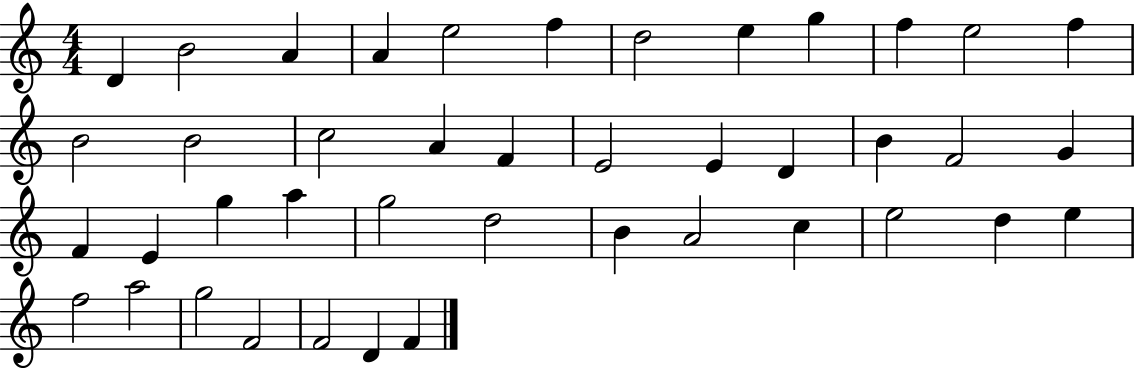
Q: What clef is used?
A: treble